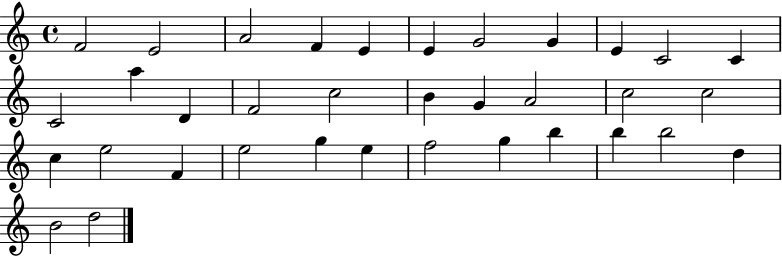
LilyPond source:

{
  \clef treble
  \time 4/4
  \defaultTimeSignature
  \key c \major
  f'2 e'2 | a'2 f'4 e'4 | e'4 g'2 g'4 | e'4 c'2 c'4 | \break c'2 a''4 d'4 | f'2 c''2 | b'4 g'4 a'2 | c''2 c''2 | \break c''4 e''2 f'4 | e''2 g''4 e''4 | f''2 g''4 b''4 | b''4 b''2 d''4 | \break b'2 d''2 | \bar "|."
}